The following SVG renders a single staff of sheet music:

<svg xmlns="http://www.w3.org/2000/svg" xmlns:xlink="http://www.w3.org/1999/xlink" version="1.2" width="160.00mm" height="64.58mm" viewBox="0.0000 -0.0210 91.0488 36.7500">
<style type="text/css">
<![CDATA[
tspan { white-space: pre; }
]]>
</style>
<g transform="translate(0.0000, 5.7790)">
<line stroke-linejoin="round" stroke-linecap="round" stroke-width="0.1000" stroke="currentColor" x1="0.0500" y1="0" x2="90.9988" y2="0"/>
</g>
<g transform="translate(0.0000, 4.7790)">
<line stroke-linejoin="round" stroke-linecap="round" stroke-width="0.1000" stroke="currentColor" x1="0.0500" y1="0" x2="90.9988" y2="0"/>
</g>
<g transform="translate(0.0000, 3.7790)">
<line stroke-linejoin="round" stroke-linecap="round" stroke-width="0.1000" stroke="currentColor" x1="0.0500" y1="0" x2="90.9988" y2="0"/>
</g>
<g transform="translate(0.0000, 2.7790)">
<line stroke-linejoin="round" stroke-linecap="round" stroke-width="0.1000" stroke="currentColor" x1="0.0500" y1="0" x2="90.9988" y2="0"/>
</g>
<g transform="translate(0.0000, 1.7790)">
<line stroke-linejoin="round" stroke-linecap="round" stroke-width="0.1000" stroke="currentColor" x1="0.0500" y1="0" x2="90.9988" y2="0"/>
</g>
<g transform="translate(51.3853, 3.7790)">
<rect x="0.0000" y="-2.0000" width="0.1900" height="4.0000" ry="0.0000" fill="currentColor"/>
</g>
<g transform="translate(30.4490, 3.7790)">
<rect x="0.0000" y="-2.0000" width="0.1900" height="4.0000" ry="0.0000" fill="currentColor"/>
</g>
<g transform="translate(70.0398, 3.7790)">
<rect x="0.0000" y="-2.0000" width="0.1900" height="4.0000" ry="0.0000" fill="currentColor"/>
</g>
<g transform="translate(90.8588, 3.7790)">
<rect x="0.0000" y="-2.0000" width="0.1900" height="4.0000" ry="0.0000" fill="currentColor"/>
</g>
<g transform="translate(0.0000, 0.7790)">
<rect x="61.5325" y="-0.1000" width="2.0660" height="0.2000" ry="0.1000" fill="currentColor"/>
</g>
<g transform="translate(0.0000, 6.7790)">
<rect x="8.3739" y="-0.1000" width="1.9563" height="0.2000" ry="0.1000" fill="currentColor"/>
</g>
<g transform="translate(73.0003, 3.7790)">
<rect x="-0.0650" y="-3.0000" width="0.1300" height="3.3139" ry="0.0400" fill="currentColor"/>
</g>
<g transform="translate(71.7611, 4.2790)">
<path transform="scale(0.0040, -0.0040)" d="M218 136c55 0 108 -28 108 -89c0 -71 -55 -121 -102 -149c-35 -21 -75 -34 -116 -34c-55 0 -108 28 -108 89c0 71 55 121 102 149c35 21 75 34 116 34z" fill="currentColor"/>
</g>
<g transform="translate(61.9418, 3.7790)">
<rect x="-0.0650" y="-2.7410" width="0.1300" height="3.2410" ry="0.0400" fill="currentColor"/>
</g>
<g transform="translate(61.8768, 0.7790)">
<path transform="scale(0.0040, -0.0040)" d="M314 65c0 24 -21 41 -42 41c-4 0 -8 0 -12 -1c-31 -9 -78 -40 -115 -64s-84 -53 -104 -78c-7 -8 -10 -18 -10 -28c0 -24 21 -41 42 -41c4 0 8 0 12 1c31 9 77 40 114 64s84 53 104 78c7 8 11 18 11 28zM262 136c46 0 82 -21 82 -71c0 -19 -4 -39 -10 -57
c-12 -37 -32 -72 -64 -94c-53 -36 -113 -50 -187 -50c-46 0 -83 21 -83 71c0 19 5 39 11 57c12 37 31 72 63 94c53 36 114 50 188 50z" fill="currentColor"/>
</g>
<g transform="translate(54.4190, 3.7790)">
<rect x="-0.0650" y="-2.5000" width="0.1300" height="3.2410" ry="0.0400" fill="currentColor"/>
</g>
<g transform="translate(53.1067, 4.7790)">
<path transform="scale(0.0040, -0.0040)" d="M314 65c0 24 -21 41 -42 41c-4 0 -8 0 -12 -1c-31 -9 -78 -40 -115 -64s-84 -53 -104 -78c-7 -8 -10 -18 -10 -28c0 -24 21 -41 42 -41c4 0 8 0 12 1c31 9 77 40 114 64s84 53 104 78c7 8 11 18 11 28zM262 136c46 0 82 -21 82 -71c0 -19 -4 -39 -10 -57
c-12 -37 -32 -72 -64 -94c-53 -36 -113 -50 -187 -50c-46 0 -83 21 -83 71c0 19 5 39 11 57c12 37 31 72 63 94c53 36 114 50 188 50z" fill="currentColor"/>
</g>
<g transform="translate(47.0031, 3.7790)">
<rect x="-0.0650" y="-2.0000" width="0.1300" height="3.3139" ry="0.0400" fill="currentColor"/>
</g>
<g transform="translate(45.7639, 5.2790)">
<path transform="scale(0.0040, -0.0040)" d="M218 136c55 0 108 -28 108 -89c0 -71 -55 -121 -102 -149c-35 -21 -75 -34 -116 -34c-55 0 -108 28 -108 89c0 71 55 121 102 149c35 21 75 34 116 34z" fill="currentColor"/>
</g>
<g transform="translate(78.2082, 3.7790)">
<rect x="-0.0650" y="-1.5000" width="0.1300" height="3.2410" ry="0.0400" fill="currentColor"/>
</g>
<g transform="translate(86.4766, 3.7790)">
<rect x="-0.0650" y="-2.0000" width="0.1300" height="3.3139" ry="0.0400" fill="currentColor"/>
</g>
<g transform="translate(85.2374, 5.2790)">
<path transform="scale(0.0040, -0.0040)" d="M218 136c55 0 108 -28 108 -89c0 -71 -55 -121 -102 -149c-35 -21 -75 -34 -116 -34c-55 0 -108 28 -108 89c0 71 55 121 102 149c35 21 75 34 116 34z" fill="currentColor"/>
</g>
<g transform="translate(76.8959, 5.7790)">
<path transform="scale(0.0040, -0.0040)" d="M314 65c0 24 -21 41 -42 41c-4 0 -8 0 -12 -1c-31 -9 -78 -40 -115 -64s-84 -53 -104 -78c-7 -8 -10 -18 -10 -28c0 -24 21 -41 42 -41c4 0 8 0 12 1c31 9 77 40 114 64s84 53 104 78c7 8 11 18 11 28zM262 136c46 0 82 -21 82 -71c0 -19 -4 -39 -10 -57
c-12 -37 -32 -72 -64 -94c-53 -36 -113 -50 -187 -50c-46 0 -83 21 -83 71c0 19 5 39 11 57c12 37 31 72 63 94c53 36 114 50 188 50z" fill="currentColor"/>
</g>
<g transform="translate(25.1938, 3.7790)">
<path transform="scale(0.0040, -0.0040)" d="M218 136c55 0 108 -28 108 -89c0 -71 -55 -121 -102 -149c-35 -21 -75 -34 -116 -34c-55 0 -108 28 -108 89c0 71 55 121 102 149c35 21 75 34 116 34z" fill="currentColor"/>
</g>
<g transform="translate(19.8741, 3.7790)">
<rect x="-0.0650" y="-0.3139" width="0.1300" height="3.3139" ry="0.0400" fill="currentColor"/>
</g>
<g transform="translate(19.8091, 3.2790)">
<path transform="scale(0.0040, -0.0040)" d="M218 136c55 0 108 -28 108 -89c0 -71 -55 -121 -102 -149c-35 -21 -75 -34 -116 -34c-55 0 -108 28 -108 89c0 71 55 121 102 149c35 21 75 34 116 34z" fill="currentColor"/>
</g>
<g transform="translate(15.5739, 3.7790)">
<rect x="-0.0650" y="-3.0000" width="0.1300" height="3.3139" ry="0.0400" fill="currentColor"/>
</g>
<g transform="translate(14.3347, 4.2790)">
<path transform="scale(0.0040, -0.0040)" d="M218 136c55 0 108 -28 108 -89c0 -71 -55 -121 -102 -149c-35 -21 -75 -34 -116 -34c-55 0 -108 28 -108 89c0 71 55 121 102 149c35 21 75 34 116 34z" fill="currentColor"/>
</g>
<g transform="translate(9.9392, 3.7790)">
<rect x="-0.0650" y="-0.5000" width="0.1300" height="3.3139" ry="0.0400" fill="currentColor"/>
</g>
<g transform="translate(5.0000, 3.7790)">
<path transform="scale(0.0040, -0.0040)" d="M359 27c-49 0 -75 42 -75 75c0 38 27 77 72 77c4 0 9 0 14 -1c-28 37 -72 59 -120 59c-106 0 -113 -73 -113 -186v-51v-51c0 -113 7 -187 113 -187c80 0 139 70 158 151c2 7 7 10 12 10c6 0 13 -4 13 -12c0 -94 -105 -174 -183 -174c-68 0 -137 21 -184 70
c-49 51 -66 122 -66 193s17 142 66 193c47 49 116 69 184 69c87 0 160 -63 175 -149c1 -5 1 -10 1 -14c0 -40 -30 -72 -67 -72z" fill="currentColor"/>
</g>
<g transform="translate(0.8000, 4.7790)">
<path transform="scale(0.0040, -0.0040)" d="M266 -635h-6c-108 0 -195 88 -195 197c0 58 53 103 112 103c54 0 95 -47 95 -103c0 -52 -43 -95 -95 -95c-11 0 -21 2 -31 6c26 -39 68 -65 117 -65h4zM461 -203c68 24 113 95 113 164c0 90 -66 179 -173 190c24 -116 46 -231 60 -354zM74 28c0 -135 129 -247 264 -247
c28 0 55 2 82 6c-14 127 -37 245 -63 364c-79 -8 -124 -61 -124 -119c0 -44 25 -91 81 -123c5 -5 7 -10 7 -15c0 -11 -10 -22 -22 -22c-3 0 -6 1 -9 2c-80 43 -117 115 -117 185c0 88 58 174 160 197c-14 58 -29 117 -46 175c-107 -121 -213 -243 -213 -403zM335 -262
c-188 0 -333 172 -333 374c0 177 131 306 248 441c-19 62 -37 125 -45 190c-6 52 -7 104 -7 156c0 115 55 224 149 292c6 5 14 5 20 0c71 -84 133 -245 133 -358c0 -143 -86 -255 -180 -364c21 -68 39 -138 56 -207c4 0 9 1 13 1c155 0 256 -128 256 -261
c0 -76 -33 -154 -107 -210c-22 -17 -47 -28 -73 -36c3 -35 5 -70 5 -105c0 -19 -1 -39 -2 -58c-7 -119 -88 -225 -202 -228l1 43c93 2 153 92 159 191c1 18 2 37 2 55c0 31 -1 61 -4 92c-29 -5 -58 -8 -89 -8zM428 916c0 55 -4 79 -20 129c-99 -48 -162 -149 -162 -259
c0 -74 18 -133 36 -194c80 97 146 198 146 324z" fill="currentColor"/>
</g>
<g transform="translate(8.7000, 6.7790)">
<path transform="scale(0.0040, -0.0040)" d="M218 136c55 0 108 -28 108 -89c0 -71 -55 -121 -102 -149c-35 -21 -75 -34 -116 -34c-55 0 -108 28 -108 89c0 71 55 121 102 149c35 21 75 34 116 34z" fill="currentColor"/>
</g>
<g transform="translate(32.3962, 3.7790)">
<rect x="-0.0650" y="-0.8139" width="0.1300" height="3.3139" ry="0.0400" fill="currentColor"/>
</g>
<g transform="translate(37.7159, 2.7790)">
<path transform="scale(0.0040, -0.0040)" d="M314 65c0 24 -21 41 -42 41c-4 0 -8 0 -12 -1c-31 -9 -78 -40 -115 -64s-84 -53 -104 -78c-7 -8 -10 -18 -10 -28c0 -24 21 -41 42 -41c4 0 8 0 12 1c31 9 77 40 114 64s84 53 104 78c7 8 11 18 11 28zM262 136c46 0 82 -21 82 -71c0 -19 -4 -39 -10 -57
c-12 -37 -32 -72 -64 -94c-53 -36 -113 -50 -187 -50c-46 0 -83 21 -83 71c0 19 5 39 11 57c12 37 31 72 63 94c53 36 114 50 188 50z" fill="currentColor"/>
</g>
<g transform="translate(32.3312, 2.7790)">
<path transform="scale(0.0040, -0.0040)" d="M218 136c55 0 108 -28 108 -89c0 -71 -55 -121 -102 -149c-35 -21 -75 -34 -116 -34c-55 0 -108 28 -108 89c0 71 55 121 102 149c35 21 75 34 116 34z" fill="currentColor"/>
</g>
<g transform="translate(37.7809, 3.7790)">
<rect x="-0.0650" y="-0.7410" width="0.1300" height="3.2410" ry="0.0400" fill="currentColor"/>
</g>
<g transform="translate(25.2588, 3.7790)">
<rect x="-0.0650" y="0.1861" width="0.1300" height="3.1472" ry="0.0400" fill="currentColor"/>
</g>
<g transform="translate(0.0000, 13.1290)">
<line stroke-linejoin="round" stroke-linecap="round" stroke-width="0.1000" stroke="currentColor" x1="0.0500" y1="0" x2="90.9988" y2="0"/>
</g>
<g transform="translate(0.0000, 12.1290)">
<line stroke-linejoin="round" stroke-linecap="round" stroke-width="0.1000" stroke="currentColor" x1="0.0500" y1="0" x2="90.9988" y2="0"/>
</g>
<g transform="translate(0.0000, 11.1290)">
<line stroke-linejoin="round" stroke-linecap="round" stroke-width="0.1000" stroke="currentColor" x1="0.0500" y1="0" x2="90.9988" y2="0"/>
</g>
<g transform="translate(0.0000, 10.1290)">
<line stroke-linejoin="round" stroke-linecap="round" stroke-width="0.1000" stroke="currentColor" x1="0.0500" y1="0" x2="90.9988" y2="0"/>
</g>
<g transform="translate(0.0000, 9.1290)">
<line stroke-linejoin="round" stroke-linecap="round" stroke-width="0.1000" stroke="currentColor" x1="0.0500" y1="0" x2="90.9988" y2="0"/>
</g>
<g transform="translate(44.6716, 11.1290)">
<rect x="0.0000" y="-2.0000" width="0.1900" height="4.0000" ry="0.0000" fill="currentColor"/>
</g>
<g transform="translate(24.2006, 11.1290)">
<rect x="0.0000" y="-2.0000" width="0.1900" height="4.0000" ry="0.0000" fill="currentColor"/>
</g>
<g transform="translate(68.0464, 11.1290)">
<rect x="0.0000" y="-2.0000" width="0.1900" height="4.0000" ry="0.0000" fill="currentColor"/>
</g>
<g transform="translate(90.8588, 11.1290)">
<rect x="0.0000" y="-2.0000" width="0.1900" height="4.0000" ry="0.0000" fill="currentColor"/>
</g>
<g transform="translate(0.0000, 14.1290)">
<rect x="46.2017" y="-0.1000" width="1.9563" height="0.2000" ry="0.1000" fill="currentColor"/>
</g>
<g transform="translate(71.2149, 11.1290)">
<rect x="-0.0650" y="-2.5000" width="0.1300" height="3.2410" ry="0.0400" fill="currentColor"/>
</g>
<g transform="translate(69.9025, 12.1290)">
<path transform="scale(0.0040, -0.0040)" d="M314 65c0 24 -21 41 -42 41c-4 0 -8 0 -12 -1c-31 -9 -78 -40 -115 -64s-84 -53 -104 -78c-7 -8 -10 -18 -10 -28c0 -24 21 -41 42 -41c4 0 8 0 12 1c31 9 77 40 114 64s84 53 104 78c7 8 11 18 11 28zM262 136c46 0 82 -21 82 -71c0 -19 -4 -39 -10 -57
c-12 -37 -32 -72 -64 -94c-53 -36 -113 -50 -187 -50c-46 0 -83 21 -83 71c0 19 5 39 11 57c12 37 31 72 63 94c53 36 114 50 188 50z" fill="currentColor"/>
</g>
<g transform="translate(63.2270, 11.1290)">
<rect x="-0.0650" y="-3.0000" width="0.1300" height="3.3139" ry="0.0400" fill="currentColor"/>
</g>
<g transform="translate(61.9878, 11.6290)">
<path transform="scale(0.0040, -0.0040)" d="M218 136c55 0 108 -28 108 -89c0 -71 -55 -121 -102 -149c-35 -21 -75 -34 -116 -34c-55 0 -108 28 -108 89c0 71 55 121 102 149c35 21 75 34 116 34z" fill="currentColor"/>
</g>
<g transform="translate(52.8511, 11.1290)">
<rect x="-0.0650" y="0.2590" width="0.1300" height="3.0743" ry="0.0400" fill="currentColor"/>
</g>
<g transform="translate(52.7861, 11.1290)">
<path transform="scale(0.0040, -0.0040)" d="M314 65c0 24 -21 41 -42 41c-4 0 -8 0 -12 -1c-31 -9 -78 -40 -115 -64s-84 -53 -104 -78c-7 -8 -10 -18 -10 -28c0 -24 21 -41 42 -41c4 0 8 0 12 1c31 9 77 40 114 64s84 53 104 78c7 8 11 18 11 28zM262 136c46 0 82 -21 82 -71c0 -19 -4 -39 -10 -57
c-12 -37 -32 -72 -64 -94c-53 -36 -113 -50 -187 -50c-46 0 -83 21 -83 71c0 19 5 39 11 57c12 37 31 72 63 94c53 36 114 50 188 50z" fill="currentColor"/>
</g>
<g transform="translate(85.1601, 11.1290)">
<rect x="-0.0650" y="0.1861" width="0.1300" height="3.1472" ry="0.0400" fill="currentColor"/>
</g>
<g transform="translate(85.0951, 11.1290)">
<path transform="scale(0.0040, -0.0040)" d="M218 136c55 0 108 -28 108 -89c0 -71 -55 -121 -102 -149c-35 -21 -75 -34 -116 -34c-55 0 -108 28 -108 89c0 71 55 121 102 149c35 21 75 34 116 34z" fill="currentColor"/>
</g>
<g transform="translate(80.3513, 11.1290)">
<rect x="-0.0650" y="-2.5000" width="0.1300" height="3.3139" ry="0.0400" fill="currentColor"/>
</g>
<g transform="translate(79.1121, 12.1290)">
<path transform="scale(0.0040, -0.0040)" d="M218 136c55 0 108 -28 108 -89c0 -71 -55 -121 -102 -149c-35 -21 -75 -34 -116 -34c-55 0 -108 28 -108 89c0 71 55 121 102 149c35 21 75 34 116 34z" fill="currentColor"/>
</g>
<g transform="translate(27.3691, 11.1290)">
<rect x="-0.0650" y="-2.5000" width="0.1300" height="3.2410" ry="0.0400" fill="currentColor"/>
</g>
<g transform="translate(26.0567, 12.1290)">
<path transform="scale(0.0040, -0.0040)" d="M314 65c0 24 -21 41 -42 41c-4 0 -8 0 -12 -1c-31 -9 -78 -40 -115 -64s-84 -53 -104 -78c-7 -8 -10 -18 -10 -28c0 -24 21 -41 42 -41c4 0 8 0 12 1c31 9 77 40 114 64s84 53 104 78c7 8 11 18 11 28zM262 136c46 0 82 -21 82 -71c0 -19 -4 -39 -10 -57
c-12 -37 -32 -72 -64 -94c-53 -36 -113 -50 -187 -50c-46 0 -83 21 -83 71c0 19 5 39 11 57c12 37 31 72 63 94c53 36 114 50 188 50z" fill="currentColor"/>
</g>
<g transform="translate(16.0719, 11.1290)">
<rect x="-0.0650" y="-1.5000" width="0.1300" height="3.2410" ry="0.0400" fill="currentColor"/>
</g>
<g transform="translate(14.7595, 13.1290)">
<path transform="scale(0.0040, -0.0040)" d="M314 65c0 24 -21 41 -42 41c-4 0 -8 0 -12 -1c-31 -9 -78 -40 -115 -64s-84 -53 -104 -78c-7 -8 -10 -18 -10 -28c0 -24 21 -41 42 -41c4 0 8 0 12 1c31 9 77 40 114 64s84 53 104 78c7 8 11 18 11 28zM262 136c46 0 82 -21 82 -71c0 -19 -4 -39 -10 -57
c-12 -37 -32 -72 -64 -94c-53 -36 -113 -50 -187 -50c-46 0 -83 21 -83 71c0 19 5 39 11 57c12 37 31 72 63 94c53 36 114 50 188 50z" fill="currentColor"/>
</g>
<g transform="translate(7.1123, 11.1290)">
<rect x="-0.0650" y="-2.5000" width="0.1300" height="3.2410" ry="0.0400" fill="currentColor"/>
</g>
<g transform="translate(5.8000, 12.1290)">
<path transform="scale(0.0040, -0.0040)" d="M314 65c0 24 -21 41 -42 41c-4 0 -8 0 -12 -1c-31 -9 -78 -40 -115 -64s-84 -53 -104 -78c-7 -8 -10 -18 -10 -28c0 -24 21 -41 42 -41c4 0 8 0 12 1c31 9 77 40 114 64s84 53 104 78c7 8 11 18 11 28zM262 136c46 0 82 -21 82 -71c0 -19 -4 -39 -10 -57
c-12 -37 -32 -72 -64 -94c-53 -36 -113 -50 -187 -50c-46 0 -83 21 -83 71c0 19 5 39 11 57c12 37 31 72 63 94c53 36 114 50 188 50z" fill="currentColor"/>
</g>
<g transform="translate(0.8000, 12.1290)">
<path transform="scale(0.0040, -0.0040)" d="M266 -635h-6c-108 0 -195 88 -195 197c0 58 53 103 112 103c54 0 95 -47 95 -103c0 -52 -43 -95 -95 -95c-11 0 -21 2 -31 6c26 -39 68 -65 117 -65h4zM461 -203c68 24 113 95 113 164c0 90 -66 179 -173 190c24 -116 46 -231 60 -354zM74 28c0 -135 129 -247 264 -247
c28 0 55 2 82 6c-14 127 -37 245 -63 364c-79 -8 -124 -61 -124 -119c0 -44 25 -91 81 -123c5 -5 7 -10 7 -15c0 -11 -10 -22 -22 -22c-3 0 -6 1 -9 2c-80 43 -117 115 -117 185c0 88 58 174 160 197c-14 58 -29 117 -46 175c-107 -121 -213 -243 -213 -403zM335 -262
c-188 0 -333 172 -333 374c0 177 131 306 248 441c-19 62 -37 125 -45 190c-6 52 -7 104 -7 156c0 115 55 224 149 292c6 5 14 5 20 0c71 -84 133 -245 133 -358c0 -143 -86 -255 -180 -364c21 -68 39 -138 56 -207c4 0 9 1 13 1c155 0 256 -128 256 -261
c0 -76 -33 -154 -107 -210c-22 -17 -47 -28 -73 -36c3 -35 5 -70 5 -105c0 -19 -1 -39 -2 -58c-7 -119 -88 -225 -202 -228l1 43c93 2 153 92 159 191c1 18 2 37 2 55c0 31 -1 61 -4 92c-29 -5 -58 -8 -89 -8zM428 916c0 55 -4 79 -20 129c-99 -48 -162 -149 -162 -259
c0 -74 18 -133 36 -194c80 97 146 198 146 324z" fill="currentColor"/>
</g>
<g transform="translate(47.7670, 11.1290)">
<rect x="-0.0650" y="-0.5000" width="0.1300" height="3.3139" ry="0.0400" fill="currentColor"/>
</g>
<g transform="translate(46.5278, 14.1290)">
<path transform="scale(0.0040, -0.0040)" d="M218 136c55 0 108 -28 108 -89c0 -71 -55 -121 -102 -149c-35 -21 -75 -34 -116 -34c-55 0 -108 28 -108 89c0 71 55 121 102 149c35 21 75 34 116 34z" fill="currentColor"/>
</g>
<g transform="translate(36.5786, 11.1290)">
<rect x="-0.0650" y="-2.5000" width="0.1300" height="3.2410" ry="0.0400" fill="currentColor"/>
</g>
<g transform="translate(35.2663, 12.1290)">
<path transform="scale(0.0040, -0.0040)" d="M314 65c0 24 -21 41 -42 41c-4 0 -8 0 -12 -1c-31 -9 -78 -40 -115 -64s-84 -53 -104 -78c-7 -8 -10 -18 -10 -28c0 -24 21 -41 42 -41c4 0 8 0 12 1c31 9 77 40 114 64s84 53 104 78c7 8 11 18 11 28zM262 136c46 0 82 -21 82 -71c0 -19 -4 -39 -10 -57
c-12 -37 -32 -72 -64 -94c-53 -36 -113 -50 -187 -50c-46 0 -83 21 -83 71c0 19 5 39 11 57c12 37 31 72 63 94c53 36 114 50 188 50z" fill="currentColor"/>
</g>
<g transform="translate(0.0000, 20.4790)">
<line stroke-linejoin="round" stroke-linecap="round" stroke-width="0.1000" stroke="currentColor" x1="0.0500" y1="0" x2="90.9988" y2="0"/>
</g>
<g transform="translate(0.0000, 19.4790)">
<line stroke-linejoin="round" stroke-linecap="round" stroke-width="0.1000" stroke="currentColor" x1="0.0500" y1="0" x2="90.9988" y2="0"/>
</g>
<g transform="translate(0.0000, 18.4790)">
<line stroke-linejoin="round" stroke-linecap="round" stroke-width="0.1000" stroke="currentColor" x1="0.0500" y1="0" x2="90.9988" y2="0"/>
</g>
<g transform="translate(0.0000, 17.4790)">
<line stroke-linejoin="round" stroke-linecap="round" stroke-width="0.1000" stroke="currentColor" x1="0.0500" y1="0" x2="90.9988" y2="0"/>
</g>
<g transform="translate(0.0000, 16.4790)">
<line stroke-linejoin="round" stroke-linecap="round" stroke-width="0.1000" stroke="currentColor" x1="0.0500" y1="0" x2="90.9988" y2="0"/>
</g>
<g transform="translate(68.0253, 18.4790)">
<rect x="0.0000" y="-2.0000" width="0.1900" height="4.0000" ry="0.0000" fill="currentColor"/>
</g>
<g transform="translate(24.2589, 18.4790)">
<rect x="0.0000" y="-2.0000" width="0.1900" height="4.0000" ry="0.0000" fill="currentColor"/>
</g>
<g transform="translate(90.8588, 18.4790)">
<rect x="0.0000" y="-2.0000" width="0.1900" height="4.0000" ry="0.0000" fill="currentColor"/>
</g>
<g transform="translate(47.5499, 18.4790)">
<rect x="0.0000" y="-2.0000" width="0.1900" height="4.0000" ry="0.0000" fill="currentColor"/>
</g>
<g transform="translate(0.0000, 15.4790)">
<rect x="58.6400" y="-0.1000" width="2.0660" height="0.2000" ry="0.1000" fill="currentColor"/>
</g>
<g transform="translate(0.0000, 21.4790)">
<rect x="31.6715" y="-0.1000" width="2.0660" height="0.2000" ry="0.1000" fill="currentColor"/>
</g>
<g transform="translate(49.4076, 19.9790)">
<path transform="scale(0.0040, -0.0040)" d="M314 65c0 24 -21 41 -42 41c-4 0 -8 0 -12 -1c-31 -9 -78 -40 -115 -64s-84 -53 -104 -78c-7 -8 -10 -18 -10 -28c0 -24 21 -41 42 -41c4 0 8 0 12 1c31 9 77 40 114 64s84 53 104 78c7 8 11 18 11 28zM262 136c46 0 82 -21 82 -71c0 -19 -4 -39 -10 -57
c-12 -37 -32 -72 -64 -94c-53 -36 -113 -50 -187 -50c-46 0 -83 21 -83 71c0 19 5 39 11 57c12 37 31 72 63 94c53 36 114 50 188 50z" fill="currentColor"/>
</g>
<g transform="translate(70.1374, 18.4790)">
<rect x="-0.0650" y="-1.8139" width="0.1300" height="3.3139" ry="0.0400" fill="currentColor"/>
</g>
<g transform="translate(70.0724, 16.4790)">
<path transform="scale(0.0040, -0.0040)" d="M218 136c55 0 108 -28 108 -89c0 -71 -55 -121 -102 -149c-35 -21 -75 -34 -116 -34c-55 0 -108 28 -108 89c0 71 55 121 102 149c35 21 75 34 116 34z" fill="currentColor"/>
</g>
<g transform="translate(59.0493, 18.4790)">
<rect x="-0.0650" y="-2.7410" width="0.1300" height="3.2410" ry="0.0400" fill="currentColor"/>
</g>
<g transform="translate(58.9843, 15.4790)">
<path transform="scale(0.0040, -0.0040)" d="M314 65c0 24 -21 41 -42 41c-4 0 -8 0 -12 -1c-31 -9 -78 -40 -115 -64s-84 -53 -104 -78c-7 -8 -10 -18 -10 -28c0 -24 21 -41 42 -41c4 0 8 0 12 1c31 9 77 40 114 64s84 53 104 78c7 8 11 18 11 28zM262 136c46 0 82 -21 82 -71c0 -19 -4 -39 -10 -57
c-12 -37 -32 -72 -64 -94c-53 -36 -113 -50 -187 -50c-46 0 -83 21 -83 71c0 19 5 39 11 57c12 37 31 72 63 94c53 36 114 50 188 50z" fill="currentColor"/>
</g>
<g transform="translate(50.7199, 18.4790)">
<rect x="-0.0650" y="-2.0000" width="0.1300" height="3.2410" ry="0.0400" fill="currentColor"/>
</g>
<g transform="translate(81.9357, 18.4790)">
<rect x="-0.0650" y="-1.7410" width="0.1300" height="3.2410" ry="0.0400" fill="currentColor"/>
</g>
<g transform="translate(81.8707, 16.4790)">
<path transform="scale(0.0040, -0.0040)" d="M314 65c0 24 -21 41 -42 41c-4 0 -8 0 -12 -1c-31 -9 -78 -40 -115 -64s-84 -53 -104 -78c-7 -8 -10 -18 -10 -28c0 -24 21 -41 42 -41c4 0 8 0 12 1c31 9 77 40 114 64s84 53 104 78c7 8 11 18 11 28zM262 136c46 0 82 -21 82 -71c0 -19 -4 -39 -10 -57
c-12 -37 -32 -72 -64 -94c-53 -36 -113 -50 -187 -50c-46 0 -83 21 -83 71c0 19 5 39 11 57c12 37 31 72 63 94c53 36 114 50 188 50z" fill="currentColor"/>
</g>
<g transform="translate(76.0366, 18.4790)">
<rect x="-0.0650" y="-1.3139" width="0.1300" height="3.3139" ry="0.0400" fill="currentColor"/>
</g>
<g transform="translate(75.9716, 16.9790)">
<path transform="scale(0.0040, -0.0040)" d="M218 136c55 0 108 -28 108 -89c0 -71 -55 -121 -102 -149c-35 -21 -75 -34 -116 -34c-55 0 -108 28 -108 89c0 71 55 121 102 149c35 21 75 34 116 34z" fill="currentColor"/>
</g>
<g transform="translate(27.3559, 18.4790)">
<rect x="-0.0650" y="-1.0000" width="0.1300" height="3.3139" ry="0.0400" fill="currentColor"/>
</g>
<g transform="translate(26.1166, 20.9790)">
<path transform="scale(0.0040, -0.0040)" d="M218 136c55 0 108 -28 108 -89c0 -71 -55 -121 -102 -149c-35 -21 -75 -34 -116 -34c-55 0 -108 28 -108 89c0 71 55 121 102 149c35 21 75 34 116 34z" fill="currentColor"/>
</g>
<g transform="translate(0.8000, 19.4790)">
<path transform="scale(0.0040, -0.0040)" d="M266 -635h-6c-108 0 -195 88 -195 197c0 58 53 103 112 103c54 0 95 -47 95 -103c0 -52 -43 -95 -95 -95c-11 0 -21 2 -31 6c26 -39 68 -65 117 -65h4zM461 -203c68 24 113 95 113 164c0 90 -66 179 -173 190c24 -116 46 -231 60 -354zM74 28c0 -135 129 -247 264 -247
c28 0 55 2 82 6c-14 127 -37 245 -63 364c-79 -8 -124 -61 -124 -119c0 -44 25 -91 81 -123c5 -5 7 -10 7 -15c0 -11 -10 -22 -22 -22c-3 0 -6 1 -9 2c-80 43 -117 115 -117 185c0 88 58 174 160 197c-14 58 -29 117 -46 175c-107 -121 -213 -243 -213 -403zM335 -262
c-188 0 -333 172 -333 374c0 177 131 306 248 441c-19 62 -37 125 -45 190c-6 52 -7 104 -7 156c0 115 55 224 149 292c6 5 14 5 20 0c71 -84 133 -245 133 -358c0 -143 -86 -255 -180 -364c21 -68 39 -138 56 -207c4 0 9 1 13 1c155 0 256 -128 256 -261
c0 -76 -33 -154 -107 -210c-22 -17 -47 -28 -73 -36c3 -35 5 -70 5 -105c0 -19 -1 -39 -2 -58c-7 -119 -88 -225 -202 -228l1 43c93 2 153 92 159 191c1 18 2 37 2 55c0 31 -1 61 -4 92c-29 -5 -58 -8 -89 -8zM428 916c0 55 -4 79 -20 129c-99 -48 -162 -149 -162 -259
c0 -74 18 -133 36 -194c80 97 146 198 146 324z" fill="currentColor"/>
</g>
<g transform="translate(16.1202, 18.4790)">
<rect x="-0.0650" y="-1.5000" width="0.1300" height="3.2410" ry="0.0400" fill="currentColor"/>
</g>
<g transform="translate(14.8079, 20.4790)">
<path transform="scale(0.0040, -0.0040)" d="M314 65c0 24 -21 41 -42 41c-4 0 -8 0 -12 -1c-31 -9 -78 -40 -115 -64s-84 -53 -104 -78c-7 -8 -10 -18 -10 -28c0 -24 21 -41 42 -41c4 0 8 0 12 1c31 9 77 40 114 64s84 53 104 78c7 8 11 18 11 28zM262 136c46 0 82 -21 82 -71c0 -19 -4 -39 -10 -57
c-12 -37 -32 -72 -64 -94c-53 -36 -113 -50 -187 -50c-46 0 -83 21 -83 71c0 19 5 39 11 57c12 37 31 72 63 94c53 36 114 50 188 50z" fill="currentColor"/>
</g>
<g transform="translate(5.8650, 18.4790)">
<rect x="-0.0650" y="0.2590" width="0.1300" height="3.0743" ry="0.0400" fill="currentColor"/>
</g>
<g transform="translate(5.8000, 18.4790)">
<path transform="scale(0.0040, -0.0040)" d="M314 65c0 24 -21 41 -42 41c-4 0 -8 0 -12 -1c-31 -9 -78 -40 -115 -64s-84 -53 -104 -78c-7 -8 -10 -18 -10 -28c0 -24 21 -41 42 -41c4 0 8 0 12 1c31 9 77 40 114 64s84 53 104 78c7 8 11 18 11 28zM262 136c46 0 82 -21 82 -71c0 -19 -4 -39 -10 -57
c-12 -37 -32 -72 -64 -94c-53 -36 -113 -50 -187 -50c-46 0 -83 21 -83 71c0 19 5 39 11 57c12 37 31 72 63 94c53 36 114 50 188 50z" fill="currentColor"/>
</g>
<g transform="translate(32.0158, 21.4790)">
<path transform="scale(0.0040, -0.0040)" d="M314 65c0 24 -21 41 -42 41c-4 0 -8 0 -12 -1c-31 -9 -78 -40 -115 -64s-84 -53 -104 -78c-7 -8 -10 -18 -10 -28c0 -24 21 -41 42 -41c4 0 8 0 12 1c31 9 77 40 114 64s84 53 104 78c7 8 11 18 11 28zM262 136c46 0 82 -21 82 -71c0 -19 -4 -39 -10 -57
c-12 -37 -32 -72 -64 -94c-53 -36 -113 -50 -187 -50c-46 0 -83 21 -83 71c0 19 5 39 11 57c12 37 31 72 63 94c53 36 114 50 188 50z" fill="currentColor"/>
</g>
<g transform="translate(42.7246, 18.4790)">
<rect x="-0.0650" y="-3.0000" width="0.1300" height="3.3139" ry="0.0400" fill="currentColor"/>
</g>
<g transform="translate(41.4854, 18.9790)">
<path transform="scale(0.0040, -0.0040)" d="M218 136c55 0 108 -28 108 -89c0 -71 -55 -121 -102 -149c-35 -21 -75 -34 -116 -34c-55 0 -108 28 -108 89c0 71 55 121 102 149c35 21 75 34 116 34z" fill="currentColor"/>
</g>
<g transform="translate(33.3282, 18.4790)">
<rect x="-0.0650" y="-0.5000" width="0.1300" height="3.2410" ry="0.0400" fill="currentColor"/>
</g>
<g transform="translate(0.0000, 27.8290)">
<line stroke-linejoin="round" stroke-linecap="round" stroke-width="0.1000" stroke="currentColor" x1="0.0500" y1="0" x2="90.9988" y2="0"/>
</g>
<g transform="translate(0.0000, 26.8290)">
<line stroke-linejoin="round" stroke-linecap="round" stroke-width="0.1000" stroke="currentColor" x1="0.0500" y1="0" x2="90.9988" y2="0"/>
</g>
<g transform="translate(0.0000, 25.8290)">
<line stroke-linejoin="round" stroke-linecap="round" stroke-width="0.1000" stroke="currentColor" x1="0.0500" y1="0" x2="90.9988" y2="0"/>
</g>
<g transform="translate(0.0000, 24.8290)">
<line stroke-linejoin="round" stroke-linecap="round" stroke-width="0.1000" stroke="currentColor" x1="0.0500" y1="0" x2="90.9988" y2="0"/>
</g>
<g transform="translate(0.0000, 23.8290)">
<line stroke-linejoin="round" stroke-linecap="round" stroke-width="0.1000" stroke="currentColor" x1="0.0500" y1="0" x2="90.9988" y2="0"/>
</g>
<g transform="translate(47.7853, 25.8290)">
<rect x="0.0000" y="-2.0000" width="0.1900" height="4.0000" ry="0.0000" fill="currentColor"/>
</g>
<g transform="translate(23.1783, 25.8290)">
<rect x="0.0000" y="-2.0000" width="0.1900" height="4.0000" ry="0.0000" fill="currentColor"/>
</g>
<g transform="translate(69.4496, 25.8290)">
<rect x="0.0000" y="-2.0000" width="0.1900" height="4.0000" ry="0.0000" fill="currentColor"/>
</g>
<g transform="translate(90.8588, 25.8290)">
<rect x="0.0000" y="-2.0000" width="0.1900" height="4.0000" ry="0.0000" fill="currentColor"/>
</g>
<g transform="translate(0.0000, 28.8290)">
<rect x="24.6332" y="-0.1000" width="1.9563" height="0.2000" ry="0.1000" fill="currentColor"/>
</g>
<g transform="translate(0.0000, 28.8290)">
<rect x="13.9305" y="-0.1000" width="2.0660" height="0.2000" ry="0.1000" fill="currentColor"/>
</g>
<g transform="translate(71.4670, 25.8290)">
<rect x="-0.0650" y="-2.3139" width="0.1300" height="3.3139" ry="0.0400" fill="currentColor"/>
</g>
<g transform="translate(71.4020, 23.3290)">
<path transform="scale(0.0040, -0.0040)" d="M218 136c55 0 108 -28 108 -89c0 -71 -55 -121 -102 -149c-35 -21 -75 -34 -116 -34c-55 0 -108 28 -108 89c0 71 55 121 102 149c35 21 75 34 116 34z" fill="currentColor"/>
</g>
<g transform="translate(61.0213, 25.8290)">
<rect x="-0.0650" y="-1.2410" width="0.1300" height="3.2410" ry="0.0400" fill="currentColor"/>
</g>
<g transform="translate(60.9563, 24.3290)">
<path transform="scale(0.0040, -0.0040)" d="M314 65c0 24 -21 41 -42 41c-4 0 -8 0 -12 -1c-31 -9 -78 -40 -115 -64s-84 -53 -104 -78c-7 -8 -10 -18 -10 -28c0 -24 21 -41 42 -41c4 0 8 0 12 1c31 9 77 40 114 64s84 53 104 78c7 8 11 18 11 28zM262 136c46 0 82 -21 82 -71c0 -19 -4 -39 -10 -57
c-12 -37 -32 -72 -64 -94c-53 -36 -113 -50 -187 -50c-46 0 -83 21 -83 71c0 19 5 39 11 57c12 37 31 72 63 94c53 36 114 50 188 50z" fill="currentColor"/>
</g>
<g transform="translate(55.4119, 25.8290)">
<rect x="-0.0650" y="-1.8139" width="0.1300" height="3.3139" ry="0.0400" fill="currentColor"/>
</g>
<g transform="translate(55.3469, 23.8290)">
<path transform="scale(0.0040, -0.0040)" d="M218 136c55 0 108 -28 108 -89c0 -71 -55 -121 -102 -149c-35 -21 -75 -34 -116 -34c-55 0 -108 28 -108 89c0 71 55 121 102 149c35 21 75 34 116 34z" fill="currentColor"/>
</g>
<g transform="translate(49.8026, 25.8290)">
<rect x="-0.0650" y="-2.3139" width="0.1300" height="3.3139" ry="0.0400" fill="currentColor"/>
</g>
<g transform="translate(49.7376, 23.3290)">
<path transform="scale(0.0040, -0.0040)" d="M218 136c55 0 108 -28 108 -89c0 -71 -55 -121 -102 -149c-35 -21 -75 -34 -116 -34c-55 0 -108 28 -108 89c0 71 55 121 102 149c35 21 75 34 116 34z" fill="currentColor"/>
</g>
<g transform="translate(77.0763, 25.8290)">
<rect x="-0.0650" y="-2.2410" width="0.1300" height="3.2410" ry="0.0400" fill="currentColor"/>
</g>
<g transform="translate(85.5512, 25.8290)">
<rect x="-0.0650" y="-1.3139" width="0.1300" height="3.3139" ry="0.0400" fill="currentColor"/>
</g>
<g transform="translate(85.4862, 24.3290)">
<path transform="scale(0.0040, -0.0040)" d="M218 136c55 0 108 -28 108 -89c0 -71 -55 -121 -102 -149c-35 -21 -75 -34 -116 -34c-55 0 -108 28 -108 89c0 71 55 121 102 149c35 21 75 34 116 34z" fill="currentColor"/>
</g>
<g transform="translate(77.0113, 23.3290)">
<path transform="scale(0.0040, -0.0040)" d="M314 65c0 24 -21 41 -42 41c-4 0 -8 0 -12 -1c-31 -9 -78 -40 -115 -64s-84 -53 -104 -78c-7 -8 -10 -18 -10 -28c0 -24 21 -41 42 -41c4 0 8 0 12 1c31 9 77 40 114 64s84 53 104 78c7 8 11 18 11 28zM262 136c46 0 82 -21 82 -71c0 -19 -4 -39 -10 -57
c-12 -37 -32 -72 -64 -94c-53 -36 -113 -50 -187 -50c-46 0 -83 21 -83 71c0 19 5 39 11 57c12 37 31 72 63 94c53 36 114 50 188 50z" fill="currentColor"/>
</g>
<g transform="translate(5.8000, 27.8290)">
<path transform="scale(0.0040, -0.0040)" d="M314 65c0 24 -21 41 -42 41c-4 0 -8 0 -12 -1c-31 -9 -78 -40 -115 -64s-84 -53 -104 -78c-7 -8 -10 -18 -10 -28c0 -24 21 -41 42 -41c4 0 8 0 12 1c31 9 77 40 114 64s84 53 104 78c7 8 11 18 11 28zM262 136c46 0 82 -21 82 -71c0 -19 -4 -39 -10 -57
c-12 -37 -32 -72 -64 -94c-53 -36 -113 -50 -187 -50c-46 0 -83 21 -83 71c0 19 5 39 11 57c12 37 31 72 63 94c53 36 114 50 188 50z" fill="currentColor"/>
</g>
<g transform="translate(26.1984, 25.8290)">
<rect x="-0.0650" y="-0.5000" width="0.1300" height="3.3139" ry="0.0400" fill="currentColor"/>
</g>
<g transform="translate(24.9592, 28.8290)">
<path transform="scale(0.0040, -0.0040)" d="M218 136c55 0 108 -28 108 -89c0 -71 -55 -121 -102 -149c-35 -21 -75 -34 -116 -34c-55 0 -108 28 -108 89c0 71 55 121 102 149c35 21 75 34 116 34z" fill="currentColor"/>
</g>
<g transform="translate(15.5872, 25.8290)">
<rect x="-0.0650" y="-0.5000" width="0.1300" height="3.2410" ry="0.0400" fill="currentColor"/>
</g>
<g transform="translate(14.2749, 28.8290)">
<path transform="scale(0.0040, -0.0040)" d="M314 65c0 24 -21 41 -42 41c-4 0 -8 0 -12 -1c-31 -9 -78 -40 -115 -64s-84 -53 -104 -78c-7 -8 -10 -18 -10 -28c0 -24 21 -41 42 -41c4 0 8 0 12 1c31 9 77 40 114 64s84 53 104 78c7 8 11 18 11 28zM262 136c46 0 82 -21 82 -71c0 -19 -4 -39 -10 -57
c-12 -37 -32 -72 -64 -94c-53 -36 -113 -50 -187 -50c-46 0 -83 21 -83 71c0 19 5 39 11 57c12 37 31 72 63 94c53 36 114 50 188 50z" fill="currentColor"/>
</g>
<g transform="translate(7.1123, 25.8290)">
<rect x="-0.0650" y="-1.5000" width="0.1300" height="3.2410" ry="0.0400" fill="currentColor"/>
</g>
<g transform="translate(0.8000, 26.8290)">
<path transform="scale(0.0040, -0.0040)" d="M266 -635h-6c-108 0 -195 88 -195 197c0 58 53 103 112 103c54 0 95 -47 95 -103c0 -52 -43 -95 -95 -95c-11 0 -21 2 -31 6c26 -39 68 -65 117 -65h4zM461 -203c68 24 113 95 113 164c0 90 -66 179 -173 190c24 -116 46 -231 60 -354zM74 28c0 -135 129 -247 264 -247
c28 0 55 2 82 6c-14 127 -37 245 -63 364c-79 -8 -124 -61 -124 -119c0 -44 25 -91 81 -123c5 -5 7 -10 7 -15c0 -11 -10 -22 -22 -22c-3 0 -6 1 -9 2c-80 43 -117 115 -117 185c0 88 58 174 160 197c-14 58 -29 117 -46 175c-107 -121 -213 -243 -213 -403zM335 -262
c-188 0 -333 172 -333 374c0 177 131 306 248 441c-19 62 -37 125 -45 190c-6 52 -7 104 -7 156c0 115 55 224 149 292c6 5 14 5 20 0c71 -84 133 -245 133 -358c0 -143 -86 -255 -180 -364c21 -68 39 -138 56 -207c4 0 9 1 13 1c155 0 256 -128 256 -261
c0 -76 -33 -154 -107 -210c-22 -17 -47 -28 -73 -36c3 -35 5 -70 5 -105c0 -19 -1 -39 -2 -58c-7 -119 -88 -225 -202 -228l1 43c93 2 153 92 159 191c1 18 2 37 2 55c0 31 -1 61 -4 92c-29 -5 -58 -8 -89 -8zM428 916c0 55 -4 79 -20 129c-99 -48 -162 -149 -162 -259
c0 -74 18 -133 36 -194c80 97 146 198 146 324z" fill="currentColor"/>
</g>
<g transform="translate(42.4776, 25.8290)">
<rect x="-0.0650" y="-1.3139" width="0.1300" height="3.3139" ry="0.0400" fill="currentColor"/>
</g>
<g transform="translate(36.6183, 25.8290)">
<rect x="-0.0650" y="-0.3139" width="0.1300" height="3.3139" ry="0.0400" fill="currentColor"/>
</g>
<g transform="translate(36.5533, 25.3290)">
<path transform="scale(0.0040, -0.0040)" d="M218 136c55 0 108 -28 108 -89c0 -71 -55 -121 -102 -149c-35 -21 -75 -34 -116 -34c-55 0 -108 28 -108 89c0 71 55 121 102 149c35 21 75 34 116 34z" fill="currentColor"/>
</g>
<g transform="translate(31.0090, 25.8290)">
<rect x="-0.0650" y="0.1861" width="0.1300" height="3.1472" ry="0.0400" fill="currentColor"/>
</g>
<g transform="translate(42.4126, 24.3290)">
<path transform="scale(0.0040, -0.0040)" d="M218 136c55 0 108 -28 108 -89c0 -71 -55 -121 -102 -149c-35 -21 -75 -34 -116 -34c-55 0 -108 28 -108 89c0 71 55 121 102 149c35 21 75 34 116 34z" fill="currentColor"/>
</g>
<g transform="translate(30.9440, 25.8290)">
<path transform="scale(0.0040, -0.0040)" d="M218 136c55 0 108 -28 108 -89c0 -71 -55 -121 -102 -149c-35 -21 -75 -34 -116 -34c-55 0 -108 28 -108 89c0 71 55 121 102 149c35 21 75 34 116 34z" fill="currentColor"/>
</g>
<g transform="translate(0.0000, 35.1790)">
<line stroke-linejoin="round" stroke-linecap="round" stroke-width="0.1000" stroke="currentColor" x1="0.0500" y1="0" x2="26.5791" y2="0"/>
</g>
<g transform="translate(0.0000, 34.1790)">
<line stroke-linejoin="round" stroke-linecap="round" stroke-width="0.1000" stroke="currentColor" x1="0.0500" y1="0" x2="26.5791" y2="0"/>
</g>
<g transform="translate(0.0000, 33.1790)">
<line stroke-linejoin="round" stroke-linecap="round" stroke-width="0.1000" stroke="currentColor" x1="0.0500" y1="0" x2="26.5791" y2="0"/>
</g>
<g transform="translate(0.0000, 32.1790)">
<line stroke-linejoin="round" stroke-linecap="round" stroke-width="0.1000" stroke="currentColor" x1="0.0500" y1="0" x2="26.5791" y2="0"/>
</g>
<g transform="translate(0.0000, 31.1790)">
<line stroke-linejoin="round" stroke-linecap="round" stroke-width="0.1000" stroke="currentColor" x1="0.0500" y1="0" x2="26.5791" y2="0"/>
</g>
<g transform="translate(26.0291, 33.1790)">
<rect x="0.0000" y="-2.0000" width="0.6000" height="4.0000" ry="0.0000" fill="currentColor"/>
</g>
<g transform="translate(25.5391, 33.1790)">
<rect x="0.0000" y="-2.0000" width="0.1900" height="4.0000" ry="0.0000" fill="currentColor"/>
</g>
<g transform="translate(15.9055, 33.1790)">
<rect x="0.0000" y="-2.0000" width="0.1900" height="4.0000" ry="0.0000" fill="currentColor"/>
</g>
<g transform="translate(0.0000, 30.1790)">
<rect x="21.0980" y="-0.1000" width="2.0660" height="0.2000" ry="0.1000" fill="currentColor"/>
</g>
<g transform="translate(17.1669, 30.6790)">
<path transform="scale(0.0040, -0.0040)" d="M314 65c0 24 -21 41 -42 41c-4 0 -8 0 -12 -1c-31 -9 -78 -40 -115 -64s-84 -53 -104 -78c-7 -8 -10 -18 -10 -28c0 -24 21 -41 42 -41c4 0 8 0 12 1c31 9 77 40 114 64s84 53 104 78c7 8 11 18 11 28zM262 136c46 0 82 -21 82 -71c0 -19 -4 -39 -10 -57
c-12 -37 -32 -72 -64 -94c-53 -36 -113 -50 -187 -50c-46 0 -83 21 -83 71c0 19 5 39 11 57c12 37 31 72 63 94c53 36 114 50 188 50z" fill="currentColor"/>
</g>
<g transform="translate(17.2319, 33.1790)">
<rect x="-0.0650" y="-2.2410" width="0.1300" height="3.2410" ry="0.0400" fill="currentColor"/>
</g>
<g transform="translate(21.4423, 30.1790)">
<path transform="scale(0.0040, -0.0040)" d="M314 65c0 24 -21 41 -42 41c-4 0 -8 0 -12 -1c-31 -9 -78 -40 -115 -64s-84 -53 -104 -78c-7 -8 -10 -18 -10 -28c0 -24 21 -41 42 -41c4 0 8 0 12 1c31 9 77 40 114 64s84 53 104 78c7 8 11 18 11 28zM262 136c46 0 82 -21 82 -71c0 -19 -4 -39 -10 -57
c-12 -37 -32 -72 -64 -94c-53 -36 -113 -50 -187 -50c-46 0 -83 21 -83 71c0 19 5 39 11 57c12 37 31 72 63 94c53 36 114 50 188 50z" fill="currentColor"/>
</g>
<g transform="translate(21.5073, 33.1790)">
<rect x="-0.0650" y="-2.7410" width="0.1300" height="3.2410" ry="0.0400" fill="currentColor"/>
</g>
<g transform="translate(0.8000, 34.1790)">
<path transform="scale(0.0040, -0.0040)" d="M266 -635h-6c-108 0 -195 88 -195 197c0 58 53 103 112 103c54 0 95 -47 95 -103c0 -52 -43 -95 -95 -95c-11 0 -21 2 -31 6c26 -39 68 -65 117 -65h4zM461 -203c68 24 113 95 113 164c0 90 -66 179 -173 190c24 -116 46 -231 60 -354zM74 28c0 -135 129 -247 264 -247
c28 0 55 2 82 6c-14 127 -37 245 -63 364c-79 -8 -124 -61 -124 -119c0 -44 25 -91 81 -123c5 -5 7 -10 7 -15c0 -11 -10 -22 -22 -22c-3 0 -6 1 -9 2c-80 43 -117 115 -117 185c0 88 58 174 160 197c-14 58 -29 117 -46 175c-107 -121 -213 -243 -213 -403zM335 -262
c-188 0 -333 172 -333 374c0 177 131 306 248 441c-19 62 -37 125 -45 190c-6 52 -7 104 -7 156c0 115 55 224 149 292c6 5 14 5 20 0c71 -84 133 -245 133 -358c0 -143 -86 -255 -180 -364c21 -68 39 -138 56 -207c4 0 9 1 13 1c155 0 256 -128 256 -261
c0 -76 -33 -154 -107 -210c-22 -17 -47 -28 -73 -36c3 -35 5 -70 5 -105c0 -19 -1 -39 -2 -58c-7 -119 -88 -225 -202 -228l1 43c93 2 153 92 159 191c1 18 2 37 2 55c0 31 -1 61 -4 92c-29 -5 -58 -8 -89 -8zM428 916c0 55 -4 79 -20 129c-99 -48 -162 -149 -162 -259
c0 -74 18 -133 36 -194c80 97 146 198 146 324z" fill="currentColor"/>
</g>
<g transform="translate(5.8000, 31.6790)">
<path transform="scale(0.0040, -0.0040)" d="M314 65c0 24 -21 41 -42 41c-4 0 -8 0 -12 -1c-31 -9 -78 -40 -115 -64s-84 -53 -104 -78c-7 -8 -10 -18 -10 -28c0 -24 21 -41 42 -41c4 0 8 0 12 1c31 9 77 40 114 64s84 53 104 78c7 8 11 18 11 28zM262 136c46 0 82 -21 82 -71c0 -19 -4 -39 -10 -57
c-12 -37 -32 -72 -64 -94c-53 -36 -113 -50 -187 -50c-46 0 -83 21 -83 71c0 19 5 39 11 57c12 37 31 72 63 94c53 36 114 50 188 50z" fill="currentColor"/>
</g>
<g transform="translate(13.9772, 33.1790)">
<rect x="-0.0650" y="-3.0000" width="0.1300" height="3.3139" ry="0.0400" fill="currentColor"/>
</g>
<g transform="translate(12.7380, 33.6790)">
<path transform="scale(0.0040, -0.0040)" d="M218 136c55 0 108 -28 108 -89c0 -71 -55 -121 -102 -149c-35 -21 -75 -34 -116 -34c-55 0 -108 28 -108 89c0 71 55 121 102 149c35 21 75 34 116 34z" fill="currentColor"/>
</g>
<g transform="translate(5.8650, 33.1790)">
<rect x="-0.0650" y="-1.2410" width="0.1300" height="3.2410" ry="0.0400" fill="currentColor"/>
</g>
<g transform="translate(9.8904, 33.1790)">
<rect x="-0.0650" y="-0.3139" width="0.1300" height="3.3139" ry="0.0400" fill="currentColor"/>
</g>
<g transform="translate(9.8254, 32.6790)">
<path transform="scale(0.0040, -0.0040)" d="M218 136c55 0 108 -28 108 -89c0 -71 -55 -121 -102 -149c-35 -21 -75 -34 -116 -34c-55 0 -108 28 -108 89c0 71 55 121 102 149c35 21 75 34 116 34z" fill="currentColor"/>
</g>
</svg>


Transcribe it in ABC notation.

X:1
T:
M:C
L:1/8
K:C
C2 A2 c2 B2 | d2 d4 F2 | G4 a4 | A2 E4 F2 |
G4 E4 | G4 G4 | C2 B4 A2 | G4 G2 B2 |
B4 E4 | D2 C4 A2 | F4 a4 | f2 e2 f4 |
E4 C4 | C2 B2 c2 e2 | g2 f2 e4 | g2 g4 e2 |
e4 c2 A2 | g4 a4 |]